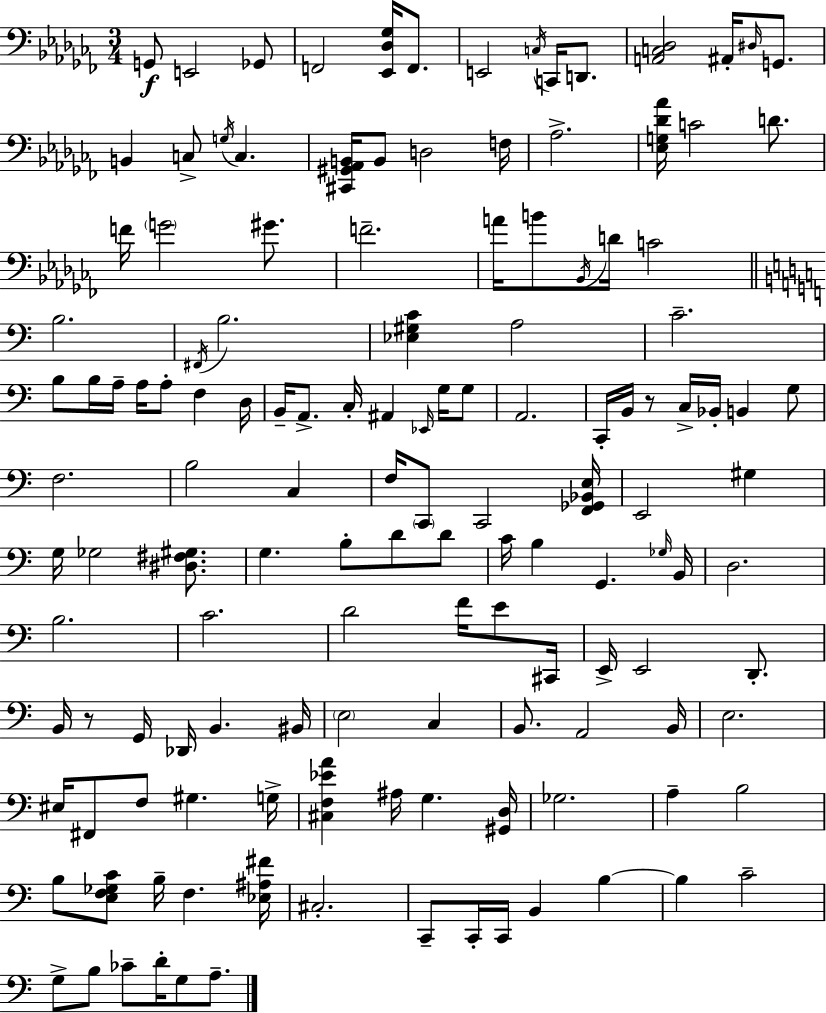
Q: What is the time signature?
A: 3/4